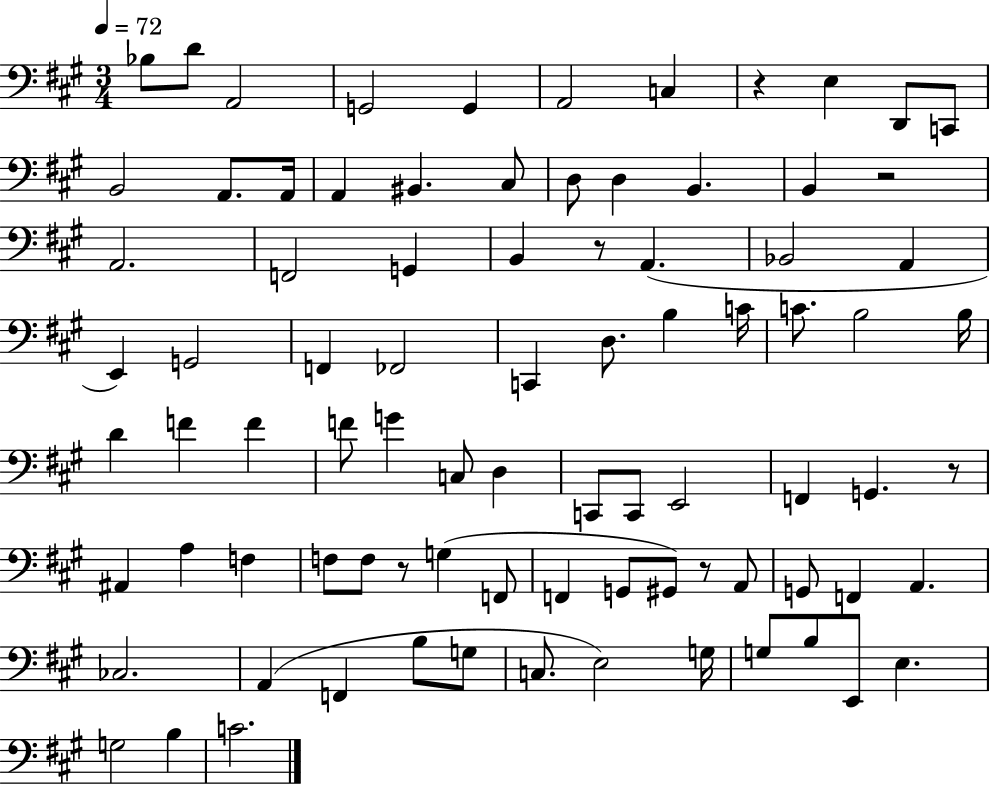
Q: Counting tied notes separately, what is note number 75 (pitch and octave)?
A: E2